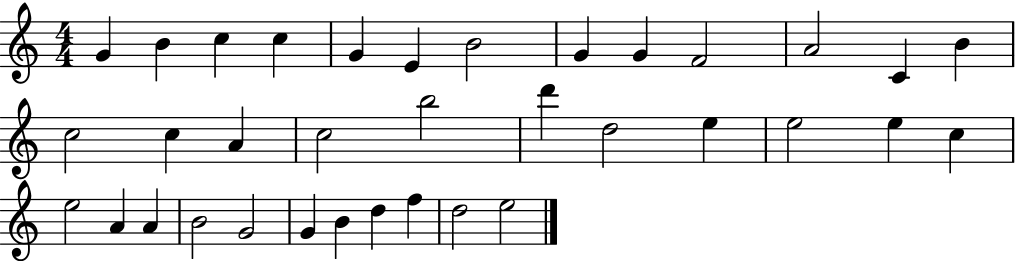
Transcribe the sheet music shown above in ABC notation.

X:1
T:
M:4/4
L:1/8
K:C
G2 B2 c2 c2 | G2 E2 B4 | G2 G2 F4 | A4 C2 B2 |
c4 c2 A2 | c4 b4 | d'2 d4 e2 | e4 e2 c2 |
e4 A2 A2 | B4 G4 | G2 B2 d2 f2 | d4 e4 |]